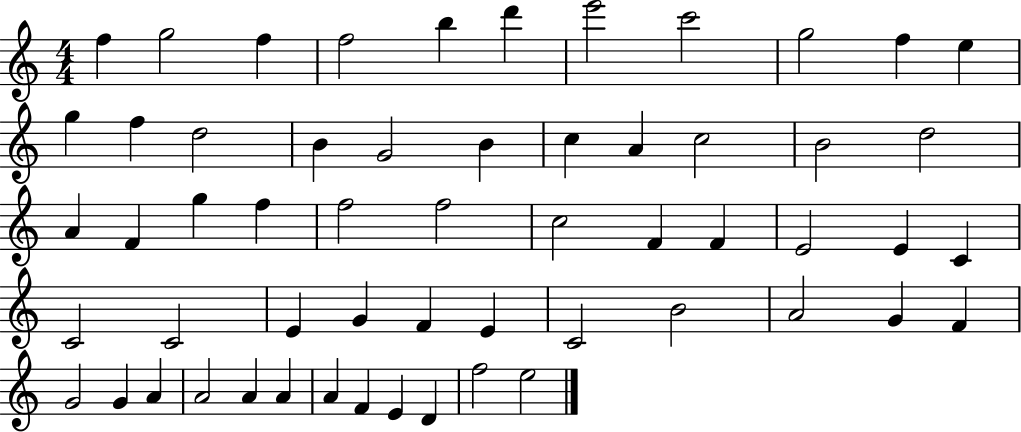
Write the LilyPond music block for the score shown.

{
  \clef treble
  \numericTimeSignature
  \time 4/4
  \key c \major
  f''4 g''2 f''4 | f''2 b''4 d'''4 | e'''2 c'''2 | g''2 f''4 e''4 | \break g''4 f''4 d''2 | b'4 g'2 b'4 | c''4 a'4 c''2 | b'2 d''2 | \break a'4 f'4 g''4 f''4 | f''2 f''2 | c''2 f'4 f'4 | e'2 e'4 c'4 | \break c'2 c'2 | e'4 g'4 f'4 e'4 | c'2 b'2 | a'2 g'4 f'4 | \break g'2 g'4 a'4 | a'2 a'4 a'4 | a'4 f'4 e'4 d'4 | f''2 e''2 | \break \bar "|."
}